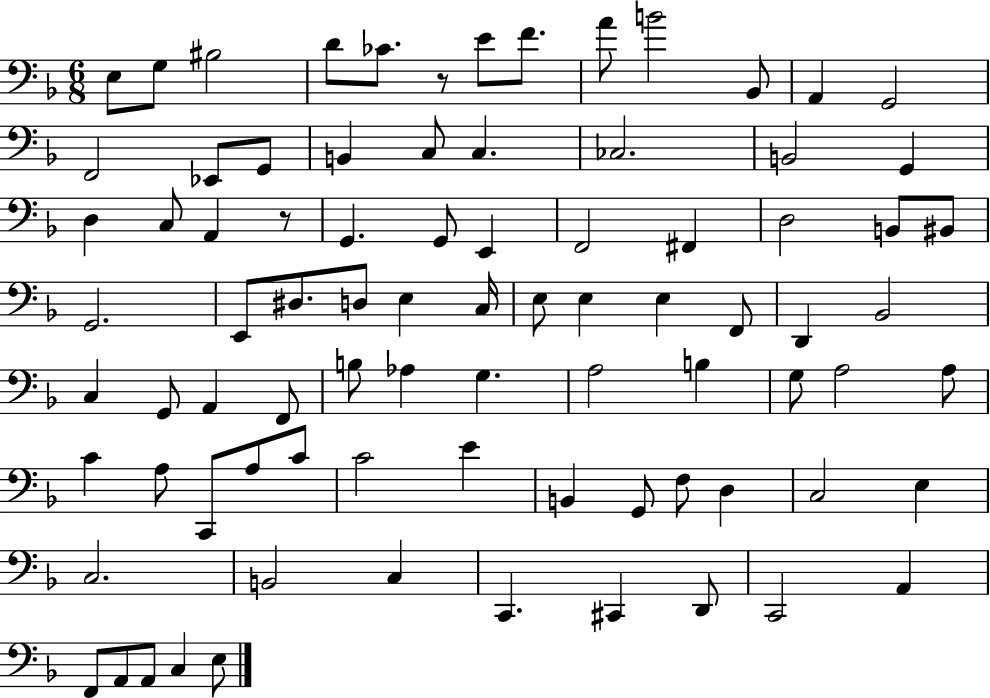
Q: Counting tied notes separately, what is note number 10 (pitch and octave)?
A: Bb2